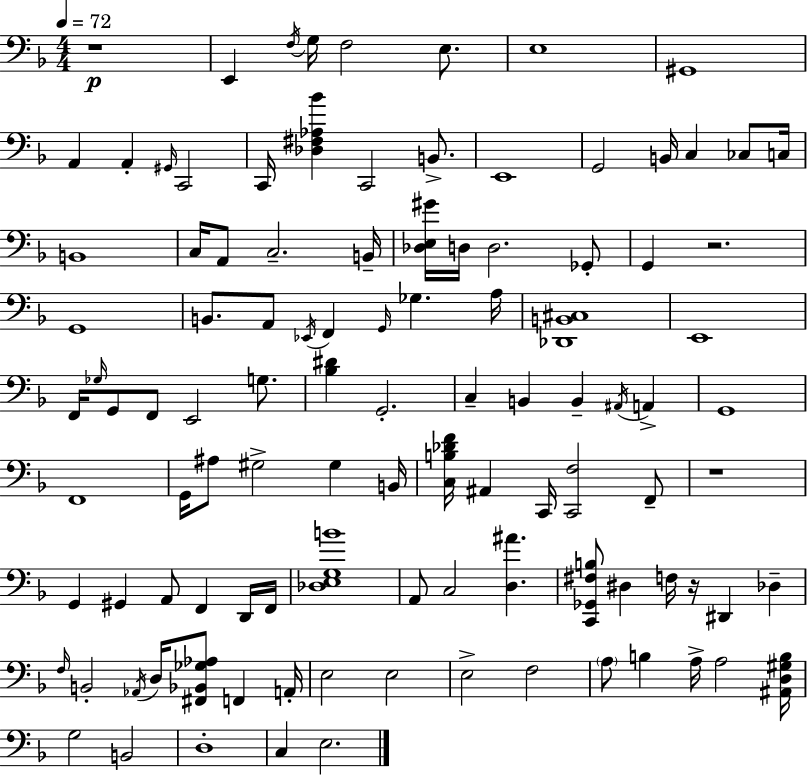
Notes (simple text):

R/w E2/q {F3/s} G3/s F3/h E3/e. E3/w G#2/w A2/q A2/q {G#2/s} C2/h C2/s [Db3,F#3,Ab3,Bb4]/q C2/h B2/e. E2/w G2/h B2/s C3/q Cb3/e C3/s B2/w C3/s A2/e C3/h. B2/s [Db3,E3,G#4]/s D3/s D3/h. Gb2/e G2/q R/h. G2/w B2/e. A2/e {Eb2/s} F2/q {G2/s} Gb3/q. A3/s [Db2,B2,C#3]/w E2/w F2/s {Gb3/s} G2/e F2/e E2/h G3/e. [Bb3,D#4]/q G2/h. C3/q B2/q B2/q {A#2/s} A2/q G2/w F2/w G2/s A#3/e G#3/h G#3/q B2/s [C3,B3,Db4,F4]/s A#2/q C2/s [C2,F3]/h F2/e R/w G2/q G#2/q A2/e F2/q D2/s F2/s [Db3,E3,G3,B4]/w A2/e C3/h [D3,A#4]/q. [C2,Gb2,F#3,B3]/e D#3/q F3/s R/s D#2/q Db3/q {F3/s} B2/h {Ab2/s} D3/s [F#2,Bb2,Gb3,Ab3]/e F2/q A2/s E3/h E3/h E3/h F3/h A3/e B3/q A3/s A3/h [A#2,D3,G#3,B3]/s G3/h B2/h D3/w C3/q E3/h.